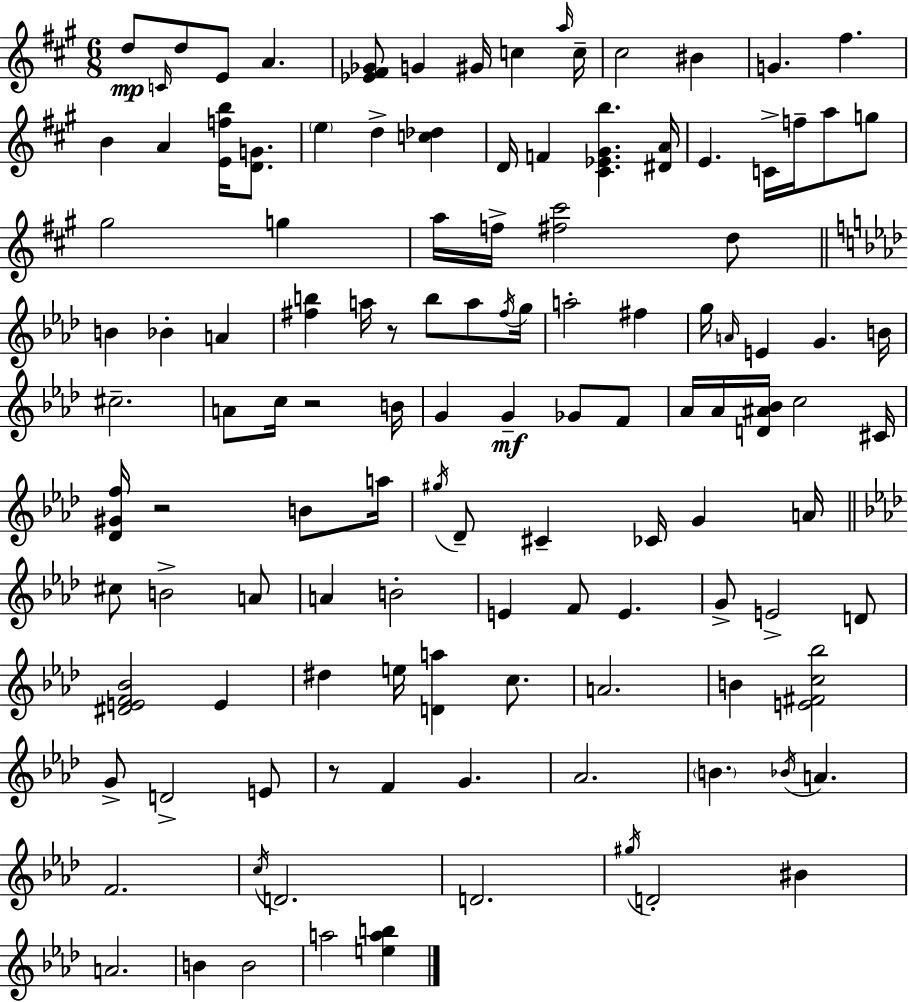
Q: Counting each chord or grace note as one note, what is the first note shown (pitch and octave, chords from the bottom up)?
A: D5